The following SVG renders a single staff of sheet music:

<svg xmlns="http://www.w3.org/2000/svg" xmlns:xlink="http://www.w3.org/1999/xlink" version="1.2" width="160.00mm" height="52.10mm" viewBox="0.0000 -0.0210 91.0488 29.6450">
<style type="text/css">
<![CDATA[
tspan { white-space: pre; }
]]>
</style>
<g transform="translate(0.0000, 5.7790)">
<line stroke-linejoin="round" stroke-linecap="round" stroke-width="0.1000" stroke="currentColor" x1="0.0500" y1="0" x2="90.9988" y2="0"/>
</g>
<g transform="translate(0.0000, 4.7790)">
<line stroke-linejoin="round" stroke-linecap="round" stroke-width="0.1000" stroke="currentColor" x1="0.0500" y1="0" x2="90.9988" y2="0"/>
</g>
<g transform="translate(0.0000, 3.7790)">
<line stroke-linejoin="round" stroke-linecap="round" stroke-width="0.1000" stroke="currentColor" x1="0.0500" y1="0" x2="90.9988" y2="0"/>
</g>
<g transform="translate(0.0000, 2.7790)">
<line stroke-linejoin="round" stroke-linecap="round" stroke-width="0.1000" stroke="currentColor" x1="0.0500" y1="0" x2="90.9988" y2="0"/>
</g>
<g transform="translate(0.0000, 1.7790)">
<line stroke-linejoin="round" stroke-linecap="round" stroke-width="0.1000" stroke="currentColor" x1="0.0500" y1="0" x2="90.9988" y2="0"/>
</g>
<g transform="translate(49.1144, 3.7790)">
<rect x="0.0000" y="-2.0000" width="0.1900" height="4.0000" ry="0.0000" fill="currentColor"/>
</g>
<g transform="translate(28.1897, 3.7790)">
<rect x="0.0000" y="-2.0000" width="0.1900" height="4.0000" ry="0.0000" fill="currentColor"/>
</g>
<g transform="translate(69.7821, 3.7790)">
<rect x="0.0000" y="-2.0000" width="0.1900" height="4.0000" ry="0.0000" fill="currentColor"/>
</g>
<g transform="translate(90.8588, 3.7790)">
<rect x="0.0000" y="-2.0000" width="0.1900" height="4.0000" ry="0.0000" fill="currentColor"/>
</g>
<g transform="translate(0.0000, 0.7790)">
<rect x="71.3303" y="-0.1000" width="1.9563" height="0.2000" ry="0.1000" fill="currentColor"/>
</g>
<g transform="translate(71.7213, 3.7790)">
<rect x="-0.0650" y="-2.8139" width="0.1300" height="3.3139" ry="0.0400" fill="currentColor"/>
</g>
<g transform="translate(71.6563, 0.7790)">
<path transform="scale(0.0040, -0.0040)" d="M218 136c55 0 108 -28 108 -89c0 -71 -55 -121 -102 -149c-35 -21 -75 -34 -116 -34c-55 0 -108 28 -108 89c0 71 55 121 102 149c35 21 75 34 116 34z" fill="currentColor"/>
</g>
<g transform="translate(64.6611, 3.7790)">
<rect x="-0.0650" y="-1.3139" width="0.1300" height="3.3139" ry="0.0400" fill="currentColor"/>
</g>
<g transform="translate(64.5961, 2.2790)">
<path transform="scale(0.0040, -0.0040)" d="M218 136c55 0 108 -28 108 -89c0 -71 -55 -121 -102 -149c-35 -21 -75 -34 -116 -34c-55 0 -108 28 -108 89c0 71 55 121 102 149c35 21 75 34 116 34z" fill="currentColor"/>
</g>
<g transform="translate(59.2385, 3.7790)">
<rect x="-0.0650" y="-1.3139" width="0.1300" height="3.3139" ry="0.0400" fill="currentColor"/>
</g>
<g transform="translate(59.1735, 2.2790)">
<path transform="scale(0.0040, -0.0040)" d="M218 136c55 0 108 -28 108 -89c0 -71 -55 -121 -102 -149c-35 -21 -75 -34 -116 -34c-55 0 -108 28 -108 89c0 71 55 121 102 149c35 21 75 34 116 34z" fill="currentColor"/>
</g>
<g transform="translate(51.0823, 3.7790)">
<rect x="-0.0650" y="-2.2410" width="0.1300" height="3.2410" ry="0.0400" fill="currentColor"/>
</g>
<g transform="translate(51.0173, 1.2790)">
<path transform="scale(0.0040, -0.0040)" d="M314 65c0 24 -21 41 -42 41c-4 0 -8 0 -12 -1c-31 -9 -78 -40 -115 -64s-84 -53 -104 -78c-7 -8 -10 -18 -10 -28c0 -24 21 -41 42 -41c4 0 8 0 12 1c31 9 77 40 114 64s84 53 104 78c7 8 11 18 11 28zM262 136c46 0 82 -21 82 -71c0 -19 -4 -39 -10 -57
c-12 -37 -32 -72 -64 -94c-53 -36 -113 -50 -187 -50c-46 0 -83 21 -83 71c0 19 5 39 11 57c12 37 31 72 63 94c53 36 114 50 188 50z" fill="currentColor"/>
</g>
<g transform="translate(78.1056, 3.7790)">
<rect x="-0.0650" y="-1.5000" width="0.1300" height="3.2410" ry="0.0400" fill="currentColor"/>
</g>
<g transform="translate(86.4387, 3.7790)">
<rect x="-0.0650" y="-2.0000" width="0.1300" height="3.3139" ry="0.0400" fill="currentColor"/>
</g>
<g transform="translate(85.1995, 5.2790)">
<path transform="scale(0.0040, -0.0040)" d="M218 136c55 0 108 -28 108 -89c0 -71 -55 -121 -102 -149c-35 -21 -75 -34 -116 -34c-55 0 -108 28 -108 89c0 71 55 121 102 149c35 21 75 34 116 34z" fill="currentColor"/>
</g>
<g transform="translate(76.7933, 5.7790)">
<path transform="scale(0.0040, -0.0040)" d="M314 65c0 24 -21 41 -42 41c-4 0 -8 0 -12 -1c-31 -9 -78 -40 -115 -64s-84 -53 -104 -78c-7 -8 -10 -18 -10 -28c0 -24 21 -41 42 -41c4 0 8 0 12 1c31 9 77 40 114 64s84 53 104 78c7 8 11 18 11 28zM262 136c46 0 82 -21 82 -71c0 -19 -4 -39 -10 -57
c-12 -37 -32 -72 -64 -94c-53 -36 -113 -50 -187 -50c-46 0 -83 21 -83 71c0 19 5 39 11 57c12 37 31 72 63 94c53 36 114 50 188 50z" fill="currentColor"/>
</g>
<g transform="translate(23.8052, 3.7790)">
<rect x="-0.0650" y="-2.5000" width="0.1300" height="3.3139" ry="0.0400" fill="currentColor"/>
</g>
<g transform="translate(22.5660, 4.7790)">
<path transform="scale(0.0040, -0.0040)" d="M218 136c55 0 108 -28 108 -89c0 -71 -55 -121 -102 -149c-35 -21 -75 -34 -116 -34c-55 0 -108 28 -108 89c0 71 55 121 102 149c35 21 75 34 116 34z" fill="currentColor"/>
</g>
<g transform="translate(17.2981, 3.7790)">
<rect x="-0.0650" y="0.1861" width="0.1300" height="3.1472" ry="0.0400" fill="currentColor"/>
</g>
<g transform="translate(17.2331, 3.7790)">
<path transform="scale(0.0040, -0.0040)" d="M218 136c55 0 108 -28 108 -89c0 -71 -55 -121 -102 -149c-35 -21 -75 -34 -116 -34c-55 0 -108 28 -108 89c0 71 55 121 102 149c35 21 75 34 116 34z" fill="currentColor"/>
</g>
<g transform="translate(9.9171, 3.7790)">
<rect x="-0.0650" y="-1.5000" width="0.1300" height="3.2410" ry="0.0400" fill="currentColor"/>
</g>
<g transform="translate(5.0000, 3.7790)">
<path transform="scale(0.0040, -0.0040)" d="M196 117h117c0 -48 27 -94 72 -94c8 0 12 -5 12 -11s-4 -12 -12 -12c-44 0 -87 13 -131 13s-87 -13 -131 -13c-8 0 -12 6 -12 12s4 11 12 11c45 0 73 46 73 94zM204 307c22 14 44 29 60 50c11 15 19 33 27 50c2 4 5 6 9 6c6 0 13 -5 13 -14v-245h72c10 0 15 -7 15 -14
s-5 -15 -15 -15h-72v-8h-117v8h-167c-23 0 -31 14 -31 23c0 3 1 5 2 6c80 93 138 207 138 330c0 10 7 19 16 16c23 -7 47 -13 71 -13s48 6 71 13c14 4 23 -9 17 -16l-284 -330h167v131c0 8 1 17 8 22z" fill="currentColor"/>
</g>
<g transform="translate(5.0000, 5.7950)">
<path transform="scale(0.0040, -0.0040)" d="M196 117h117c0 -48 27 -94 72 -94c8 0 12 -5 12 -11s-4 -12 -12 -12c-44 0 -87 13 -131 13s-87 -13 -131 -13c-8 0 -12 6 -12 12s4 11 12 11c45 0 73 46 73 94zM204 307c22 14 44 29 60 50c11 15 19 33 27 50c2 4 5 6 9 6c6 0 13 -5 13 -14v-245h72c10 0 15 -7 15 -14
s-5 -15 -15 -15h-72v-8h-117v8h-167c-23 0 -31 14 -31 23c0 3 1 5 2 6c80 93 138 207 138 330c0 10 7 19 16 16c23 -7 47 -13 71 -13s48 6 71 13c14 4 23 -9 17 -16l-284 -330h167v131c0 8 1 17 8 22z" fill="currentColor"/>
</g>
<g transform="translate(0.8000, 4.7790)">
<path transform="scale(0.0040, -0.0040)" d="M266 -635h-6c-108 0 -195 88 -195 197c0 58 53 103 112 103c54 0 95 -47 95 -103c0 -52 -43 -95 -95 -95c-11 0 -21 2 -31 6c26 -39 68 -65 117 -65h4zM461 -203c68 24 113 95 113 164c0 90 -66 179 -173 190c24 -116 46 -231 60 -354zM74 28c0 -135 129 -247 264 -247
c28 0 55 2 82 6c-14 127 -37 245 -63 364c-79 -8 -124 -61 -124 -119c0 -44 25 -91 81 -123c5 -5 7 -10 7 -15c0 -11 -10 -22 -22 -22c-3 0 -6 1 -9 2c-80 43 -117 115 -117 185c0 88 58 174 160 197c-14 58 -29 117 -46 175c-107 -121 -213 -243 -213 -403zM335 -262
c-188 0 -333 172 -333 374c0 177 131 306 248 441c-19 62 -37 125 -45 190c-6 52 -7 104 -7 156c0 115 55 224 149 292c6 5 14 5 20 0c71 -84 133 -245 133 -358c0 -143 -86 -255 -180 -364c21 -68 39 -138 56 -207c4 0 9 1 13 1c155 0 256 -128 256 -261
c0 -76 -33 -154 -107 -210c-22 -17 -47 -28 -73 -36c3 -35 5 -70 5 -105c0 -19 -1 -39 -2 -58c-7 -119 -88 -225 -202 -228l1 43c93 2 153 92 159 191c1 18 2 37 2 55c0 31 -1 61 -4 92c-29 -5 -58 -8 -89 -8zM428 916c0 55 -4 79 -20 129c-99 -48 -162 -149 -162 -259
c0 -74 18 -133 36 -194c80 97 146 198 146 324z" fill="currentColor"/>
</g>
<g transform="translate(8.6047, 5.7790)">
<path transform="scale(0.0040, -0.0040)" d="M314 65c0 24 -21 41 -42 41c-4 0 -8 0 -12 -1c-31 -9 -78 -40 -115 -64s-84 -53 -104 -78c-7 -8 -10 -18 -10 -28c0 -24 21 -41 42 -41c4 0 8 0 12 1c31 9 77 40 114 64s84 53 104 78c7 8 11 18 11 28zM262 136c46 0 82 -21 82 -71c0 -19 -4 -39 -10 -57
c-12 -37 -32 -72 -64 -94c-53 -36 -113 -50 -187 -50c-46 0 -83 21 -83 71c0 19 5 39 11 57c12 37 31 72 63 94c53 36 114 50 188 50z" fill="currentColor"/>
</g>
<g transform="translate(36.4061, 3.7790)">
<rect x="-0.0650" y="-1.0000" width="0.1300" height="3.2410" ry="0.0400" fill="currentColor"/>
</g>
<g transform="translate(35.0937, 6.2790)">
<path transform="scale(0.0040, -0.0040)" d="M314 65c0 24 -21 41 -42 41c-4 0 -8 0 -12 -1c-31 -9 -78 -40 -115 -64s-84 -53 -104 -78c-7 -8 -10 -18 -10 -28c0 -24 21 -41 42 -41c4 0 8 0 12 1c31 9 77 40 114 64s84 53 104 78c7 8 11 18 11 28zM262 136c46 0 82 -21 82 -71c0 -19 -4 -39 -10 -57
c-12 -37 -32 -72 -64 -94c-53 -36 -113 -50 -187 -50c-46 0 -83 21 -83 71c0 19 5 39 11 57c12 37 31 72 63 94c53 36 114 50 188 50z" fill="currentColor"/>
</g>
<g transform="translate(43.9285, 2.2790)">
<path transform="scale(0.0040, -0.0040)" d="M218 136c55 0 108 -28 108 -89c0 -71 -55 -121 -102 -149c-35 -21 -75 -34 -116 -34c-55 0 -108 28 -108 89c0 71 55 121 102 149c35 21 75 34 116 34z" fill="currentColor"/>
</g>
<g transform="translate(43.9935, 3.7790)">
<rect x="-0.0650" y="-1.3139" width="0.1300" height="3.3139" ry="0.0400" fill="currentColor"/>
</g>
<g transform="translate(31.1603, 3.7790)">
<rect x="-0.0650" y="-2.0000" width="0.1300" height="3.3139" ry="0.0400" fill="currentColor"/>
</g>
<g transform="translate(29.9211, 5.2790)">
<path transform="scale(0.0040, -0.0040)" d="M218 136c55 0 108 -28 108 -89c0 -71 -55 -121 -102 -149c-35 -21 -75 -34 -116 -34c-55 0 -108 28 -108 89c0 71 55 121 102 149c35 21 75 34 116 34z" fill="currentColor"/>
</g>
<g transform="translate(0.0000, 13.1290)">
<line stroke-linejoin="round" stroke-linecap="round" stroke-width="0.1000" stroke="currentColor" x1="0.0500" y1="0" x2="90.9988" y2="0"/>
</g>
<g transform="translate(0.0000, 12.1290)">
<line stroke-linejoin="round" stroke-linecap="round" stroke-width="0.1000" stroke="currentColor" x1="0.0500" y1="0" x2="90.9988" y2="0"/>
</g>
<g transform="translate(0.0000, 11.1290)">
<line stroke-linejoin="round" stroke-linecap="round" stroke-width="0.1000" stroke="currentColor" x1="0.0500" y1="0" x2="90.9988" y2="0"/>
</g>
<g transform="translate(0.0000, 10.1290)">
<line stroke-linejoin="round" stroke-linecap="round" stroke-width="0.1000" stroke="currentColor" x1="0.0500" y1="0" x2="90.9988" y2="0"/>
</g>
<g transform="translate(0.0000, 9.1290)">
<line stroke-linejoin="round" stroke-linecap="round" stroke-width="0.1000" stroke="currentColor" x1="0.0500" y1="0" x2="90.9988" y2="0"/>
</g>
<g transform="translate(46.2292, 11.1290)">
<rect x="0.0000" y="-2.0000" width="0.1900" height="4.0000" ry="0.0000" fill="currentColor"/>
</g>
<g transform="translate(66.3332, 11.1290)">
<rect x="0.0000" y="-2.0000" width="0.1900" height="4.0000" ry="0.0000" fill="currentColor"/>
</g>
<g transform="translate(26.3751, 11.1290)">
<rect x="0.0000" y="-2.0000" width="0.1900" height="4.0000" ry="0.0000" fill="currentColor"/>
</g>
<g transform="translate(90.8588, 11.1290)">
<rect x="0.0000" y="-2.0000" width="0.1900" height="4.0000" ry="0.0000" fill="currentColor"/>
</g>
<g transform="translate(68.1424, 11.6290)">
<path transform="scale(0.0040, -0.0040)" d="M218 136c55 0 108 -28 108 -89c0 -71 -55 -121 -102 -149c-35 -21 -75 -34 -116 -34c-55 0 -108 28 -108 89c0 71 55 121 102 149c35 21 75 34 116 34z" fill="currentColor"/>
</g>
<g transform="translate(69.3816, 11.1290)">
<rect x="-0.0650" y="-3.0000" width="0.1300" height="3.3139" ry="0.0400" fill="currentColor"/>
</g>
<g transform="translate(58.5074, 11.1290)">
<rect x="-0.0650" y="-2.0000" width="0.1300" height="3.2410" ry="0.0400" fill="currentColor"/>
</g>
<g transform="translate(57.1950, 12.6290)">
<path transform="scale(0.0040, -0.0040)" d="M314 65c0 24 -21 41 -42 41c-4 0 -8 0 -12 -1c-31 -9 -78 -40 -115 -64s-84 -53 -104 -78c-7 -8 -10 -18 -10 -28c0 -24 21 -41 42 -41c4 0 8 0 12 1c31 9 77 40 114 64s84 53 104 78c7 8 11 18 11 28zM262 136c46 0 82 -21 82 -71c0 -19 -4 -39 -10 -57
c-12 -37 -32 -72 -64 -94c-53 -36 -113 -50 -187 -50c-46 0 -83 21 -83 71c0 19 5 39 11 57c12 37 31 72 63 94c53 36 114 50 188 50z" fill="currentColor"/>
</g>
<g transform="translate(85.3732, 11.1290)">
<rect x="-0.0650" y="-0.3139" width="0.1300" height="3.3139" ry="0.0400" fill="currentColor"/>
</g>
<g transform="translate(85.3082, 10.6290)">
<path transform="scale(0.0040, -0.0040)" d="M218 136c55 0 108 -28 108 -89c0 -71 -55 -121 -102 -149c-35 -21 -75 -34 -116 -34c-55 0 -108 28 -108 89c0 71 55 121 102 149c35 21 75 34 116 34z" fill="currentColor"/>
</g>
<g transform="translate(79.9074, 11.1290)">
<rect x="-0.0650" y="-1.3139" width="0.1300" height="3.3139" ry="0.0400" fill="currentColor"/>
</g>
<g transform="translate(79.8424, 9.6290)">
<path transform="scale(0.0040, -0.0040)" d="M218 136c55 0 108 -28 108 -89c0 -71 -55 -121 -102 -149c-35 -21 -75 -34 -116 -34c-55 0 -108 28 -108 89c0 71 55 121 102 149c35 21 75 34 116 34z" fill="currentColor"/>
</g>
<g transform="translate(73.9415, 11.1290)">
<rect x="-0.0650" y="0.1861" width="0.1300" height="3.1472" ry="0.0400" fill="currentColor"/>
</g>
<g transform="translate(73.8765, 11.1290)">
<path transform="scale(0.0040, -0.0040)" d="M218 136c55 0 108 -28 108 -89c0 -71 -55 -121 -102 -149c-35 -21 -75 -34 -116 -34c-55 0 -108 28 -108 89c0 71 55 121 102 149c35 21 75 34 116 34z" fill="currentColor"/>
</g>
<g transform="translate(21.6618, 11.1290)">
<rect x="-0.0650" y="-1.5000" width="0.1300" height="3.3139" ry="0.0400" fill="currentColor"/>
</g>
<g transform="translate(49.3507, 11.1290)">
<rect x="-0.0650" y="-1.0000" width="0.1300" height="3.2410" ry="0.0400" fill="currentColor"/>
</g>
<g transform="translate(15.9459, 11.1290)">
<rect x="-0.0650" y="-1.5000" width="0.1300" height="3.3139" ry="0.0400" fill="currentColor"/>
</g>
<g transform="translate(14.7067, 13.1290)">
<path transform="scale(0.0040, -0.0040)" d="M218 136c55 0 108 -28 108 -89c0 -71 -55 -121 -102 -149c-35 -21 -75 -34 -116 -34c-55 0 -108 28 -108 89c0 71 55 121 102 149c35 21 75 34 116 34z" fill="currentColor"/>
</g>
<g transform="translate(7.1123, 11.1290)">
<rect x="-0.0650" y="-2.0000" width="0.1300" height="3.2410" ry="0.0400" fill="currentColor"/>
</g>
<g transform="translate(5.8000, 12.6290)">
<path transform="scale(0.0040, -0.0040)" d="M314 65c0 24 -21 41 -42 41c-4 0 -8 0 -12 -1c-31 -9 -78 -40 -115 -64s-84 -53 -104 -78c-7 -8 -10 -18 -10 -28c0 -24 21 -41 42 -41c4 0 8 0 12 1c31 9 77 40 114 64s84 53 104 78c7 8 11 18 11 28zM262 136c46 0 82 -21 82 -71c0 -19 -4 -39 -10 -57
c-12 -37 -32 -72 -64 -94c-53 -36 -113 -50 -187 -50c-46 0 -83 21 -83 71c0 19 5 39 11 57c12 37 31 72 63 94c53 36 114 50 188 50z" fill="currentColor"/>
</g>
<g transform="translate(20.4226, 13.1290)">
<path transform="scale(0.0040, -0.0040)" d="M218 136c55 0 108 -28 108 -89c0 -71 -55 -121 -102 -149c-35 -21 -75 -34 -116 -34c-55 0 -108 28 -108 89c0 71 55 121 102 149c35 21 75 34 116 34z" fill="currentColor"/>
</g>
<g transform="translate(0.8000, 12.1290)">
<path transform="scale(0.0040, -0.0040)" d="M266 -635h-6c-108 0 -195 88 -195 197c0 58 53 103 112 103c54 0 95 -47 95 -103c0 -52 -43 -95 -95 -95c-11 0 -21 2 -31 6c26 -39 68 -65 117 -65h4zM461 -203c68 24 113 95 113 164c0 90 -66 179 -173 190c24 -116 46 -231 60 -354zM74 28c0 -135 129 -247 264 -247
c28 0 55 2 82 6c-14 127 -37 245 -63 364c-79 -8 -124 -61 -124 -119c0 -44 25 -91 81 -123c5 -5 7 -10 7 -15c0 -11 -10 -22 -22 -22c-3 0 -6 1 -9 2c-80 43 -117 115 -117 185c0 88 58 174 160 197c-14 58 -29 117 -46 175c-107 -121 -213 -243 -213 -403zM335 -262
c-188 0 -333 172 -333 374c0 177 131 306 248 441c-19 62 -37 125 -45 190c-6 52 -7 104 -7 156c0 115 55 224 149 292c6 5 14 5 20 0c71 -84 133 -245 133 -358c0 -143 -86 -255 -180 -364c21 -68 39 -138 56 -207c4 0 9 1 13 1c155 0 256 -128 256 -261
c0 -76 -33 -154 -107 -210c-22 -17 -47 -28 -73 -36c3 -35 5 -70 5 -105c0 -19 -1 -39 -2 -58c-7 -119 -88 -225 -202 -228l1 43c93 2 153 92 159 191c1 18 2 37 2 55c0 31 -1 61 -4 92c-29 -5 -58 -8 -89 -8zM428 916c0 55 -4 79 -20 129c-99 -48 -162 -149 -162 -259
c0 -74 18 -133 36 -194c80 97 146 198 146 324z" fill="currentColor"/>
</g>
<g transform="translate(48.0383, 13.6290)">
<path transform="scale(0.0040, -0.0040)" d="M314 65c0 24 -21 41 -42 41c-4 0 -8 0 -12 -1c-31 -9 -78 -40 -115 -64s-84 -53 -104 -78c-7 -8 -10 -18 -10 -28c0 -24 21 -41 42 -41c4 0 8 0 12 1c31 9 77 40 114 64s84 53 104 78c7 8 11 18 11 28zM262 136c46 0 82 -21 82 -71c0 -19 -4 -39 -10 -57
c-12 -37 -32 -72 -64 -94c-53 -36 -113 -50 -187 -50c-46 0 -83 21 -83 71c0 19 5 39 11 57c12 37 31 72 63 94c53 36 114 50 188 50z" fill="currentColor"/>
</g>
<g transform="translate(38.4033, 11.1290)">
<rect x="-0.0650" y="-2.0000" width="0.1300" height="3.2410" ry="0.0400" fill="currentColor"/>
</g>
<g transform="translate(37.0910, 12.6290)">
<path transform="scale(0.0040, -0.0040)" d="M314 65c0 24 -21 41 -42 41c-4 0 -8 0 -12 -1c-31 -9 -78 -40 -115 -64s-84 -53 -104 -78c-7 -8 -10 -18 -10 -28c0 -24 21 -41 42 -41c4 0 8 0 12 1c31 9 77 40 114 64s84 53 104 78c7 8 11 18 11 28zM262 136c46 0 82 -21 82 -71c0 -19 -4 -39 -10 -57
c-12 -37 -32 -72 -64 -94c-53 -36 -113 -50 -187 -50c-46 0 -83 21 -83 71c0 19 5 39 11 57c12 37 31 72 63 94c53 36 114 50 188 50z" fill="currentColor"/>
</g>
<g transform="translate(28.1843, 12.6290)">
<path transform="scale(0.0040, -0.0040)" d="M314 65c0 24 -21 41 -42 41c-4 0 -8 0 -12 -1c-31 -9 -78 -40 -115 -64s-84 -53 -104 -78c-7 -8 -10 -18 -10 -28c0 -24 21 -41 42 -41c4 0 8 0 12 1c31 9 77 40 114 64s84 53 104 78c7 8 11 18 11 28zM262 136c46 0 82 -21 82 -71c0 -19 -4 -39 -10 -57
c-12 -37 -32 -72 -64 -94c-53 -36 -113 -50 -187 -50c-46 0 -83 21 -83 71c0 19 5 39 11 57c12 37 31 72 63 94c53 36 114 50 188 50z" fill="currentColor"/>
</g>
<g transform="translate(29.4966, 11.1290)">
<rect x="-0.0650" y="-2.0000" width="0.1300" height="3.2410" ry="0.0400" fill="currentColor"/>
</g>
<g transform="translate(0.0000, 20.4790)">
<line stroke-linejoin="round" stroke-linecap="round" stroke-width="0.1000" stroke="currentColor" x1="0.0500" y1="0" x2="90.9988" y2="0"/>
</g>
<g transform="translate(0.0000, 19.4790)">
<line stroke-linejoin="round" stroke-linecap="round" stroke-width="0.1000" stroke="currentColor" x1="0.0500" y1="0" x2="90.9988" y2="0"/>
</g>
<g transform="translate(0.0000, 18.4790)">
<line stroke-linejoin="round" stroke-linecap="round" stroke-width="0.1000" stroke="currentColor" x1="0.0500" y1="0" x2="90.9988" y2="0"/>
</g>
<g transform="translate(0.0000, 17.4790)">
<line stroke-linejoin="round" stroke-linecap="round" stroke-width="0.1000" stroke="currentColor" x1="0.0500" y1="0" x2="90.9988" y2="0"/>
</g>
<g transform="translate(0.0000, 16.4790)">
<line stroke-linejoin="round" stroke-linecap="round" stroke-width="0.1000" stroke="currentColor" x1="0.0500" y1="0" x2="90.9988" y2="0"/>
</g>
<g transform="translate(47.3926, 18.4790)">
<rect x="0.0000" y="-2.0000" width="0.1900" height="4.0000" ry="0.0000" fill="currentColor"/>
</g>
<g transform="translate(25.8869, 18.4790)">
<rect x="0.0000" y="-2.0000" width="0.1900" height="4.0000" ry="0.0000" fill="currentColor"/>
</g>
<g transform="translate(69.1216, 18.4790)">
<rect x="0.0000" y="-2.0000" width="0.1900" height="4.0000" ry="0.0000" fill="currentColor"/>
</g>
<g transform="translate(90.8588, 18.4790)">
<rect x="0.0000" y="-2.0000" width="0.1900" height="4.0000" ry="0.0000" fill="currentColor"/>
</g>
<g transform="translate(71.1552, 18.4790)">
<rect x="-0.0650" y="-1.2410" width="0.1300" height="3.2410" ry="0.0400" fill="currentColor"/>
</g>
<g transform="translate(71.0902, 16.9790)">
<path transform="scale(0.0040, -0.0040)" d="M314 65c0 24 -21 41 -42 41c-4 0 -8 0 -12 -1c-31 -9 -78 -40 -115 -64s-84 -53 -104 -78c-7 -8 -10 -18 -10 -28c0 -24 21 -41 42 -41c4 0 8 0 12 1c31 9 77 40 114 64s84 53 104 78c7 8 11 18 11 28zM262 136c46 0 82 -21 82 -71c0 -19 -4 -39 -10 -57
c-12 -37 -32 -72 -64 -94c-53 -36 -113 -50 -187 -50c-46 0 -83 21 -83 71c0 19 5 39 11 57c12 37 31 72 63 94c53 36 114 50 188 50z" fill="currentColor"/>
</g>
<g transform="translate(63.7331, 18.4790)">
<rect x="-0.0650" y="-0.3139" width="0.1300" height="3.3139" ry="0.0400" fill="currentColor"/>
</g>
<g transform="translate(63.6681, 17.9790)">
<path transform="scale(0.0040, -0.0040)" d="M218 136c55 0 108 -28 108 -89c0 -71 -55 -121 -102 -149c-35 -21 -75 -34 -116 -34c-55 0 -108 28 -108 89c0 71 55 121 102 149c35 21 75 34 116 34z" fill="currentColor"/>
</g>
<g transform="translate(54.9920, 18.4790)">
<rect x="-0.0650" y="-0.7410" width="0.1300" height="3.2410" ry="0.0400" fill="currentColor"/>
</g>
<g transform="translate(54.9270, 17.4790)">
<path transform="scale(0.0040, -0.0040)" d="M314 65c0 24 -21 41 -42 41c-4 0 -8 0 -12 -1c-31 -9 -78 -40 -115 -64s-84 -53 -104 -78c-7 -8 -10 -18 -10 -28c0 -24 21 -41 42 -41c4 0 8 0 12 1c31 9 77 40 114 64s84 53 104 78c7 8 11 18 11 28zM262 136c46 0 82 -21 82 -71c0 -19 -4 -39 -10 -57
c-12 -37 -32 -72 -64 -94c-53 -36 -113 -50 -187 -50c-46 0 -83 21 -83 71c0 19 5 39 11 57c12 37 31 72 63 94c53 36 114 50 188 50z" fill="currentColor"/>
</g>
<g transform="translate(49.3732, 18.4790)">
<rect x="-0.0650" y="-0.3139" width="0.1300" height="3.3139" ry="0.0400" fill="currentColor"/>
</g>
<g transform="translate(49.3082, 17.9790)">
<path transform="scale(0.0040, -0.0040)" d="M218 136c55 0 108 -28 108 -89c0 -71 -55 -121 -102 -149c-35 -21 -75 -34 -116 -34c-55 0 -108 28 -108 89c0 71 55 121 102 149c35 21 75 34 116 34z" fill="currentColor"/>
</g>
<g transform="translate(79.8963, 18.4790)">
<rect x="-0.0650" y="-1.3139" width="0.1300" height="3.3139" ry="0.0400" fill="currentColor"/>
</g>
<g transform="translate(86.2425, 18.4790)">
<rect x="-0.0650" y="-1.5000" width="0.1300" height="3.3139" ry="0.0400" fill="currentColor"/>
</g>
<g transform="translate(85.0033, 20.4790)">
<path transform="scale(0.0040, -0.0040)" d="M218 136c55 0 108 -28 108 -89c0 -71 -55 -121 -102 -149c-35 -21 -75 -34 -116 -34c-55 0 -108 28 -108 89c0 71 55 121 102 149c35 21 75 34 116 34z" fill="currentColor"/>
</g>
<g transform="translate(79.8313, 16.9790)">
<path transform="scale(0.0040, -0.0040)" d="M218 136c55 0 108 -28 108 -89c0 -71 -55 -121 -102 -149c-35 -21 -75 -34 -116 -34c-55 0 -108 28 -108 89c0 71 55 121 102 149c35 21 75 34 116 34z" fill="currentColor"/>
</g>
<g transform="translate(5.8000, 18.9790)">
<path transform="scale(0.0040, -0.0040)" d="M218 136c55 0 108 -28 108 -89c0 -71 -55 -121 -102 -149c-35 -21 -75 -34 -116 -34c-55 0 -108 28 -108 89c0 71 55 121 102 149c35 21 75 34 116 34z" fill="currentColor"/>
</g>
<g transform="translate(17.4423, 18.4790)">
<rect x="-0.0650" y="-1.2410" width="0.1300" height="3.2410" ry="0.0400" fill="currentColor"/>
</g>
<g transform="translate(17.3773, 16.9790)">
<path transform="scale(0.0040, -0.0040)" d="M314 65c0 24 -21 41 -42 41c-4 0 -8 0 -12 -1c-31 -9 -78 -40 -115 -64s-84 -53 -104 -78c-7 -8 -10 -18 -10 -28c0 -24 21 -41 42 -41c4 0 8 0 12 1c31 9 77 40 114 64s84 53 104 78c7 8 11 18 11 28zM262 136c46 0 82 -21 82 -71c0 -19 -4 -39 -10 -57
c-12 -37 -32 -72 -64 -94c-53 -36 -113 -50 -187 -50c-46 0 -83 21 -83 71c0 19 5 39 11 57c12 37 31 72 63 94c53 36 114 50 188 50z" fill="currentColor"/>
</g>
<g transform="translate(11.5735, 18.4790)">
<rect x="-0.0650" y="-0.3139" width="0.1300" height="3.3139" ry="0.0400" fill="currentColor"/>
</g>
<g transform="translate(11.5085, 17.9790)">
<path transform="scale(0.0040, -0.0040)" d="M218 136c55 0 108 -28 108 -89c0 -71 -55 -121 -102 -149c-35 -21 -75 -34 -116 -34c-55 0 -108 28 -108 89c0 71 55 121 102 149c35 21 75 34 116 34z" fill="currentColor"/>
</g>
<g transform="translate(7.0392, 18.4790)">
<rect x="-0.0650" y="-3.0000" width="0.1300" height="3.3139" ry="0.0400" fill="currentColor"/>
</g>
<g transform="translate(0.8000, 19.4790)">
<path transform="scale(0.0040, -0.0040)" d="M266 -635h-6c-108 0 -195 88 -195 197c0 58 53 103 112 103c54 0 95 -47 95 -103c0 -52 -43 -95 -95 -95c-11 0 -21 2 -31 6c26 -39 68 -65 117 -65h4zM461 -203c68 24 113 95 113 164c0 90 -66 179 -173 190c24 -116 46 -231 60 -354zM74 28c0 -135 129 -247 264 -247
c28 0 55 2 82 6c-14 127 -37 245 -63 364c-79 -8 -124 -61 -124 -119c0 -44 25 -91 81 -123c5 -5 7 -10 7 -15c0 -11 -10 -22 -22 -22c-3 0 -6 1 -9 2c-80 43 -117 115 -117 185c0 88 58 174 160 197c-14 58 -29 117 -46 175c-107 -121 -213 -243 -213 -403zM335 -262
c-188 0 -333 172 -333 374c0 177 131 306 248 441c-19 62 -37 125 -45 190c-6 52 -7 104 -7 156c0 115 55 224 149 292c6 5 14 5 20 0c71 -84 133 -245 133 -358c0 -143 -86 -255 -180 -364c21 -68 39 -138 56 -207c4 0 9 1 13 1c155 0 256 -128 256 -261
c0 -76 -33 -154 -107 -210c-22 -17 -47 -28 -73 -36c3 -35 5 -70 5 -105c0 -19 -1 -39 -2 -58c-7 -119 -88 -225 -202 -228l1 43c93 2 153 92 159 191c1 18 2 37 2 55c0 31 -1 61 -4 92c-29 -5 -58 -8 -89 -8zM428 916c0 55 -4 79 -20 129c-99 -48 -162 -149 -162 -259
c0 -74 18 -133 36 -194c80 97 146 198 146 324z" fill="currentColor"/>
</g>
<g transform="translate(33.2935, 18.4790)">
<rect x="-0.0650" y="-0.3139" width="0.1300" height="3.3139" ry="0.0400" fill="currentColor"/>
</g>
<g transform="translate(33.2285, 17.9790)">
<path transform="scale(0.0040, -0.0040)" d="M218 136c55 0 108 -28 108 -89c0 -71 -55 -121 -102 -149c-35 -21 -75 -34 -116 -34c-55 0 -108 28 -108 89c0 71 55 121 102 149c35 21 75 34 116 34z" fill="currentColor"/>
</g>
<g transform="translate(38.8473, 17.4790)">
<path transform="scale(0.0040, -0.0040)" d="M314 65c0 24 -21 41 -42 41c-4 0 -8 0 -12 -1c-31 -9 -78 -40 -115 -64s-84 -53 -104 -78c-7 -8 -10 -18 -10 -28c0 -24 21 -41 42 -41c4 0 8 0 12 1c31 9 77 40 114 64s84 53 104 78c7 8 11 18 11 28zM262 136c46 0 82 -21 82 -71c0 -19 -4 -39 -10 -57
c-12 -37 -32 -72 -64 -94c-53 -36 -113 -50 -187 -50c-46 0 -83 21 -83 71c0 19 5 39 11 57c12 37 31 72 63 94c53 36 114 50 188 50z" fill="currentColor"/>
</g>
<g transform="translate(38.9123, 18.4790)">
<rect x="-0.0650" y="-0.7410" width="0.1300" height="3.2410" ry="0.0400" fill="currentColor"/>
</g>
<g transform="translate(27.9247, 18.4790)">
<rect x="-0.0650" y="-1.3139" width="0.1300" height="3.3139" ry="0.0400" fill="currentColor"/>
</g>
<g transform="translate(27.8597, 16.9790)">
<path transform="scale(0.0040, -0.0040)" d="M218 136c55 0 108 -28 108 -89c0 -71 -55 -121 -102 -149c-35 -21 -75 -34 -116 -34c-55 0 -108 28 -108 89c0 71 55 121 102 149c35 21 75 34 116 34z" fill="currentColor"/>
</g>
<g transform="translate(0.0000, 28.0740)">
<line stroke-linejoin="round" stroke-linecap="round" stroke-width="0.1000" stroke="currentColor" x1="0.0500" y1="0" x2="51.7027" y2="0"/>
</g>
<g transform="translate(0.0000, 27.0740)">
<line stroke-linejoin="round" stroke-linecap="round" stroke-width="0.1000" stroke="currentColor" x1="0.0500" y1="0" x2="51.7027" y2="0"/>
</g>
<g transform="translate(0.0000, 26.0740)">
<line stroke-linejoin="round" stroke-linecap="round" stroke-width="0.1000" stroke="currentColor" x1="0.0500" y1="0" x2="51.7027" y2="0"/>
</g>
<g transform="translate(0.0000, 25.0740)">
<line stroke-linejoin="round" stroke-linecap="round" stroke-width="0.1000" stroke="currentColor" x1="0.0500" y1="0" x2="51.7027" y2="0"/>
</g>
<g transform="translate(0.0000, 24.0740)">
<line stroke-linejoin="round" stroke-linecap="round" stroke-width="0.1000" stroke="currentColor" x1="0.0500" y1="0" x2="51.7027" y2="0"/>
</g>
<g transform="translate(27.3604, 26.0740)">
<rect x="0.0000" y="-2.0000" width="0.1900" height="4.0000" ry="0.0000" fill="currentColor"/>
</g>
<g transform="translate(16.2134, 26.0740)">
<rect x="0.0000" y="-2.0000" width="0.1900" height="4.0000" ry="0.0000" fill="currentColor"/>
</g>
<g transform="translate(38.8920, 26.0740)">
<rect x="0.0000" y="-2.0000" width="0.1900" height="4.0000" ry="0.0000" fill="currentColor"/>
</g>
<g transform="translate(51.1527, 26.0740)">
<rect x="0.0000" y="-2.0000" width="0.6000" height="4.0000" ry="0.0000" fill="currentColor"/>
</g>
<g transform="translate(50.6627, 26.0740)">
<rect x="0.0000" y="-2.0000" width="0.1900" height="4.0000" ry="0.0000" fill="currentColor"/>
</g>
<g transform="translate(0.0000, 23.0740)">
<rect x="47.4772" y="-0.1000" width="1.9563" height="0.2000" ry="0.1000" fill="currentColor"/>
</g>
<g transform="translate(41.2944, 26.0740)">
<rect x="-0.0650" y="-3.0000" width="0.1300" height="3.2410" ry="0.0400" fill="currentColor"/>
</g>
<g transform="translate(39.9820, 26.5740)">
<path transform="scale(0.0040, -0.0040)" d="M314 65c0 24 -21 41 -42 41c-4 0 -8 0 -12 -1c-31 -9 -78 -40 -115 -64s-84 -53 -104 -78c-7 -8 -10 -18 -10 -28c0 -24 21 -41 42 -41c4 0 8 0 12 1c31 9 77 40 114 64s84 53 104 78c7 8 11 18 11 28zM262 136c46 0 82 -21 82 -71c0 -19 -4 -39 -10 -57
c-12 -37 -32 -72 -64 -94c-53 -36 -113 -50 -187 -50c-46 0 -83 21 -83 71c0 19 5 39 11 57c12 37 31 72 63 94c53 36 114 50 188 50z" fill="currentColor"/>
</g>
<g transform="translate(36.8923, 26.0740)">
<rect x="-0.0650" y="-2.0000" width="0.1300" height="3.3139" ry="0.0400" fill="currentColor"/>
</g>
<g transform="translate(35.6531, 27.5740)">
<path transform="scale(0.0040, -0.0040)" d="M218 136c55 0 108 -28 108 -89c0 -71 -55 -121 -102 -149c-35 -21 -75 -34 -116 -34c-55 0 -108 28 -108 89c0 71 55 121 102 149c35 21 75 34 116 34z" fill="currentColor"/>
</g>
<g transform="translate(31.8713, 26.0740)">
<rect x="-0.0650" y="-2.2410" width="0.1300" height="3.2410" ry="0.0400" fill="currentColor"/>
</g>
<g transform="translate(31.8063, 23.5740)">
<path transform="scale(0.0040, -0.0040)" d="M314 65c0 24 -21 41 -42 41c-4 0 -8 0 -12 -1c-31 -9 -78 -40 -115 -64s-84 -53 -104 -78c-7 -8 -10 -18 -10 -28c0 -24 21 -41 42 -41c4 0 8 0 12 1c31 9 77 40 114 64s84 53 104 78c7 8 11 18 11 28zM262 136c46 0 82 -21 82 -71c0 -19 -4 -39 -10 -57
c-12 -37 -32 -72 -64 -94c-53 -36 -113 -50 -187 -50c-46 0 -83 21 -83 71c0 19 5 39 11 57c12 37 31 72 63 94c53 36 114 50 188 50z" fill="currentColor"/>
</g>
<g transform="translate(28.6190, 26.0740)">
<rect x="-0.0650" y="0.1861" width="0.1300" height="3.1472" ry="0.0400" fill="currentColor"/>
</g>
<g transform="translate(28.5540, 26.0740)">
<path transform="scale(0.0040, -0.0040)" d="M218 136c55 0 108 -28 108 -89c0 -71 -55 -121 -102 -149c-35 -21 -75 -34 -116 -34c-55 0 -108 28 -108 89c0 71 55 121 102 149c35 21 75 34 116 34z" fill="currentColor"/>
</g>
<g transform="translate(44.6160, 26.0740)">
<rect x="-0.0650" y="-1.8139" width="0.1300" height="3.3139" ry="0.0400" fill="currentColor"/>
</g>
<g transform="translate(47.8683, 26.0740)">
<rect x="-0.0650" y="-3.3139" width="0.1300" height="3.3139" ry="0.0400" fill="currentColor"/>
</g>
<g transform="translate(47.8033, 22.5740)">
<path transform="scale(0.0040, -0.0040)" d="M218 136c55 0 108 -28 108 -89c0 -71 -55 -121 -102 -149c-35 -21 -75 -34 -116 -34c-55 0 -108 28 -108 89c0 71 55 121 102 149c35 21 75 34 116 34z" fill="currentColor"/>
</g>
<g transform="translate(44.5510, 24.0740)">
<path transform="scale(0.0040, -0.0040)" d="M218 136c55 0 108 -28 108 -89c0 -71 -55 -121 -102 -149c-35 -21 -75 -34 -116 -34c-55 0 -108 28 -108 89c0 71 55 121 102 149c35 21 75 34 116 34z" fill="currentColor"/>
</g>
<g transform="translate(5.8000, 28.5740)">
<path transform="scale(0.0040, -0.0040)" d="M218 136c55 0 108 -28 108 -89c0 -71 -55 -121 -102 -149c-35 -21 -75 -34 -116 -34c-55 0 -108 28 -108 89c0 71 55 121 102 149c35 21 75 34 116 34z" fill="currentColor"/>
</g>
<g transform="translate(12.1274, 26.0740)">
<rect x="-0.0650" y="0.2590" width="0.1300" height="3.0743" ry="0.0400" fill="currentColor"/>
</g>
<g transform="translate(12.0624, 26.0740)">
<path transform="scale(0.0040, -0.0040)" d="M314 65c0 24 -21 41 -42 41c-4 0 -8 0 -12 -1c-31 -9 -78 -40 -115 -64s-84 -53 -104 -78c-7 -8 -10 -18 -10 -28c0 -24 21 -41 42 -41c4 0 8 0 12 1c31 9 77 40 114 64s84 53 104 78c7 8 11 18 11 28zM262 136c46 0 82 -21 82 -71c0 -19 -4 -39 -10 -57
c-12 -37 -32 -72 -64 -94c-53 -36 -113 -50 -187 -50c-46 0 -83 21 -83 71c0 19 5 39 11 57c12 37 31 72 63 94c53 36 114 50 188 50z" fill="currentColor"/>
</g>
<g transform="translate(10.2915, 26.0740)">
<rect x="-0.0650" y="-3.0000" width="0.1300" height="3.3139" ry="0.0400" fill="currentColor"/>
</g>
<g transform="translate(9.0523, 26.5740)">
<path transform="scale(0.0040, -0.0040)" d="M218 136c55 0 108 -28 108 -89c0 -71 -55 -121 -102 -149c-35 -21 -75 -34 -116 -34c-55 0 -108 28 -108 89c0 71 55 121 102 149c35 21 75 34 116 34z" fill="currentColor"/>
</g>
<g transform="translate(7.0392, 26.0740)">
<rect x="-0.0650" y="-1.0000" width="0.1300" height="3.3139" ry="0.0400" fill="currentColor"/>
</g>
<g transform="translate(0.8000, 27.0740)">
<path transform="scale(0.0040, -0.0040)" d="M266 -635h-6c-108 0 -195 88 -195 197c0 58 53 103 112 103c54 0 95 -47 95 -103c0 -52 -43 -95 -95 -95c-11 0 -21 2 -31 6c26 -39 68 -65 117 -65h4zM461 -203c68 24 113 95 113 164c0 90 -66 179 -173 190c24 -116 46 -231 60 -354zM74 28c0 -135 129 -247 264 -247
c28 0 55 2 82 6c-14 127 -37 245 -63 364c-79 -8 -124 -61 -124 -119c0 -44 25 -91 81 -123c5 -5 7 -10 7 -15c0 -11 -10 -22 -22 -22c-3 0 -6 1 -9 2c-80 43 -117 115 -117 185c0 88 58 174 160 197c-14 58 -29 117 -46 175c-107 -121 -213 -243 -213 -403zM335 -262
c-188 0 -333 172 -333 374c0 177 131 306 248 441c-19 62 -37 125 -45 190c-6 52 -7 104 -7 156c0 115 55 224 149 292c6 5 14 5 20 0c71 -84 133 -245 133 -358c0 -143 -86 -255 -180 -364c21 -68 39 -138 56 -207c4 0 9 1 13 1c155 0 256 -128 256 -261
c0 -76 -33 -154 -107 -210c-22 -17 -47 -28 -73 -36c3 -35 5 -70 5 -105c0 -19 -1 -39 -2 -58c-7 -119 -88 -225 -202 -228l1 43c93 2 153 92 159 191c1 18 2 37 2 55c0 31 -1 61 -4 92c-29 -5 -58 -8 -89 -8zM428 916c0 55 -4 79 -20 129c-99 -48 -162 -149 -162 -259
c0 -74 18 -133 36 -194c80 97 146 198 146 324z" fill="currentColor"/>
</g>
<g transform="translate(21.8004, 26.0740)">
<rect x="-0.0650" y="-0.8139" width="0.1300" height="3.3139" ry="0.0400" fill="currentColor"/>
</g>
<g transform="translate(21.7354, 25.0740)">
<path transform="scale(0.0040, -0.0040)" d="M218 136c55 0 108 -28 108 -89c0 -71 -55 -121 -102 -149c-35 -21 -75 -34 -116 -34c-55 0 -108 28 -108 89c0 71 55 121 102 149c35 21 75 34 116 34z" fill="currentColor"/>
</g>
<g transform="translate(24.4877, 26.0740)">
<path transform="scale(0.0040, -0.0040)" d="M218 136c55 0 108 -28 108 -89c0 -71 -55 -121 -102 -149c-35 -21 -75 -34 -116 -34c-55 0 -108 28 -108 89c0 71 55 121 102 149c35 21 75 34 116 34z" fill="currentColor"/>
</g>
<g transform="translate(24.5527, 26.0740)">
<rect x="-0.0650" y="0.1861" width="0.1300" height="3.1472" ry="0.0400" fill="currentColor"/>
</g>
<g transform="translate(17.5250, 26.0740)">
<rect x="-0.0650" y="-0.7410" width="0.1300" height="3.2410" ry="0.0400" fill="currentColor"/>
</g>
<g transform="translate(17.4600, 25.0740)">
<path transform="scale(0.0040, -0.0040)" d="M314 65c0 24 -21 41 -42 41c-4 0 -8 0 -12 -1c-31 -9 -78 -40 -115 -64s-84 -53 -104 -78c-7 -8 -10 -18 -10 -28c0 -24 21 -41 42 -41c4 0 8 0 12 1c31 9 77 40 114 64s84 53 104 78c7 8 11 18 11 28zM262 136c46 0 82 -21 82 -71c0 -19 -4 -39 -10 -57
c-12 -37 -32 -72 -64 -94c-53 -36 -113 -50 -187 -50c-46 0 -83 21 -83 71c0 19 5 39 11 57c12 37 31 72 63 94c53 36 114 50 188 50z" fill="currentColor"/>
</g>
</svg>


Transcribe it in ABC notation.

X:1
T:
M:4/4
L:1/8
K:C
E4 B2 G2 | F2 D4 e2 | g4 e2 e2 | a2 E4 F2 |
F4 E2 E2 | F4 F4 | D4 F4 | A2 B2 e2 c2 |
A2 c2 e4 | e2 c2 d4 | c2 d4 c2 | e4 e2 E2 |
D2 A2 B4 | d4 d2 B2 | B2 g4 F2 | A4 f2 b2 |]